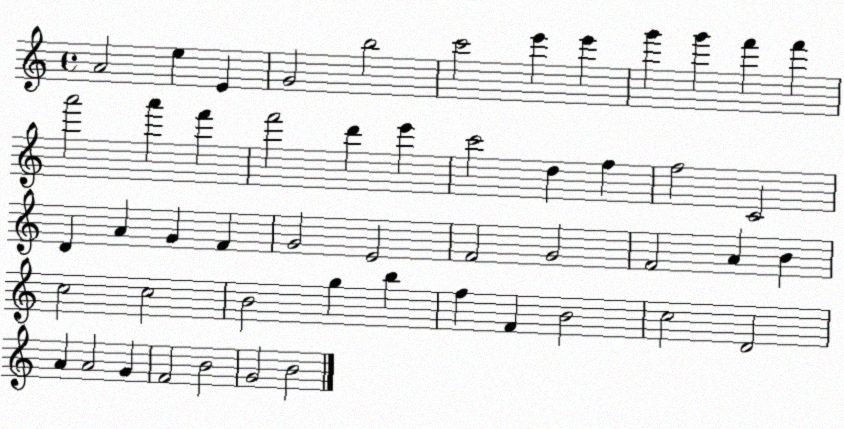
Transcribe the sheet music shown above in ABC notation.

X:1
T:
M:C
L:1/8
K:C
A4 e2 E2 | G4 b4 | c'4 e'2 e'2 | g'2 g'2 f'2 f'2 |
a'4 a'2 f'2 | f'4 d'2 e'2 | c'4 d2 f2 | f4 C4 |
D2 A2 G2 F2 | G4 E4 | F4 G4 | F4 A2 B2 |
c4 c4 | B4 g2 b2 | f2 F2 B4 | c4 D4 |
A2 A4 G2 | F4 B4 | G4 B4 |]